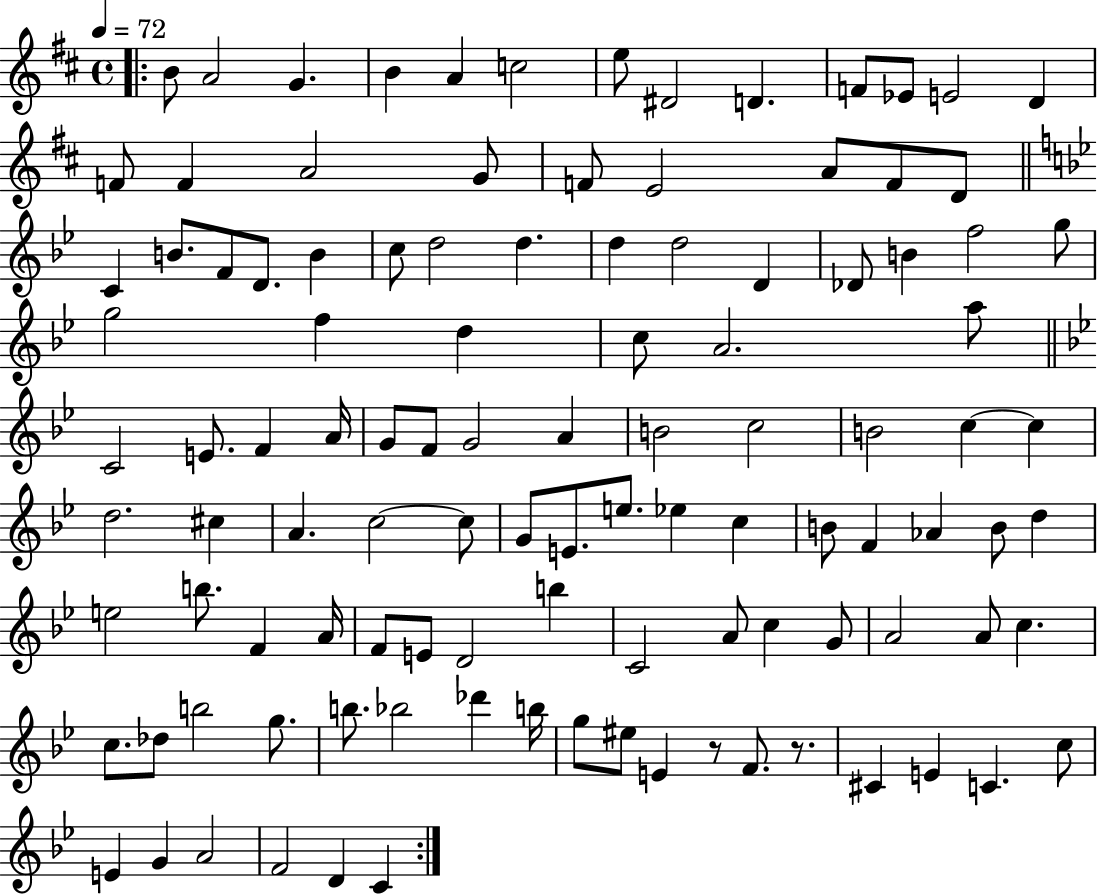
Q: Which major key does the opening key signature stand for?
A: D major